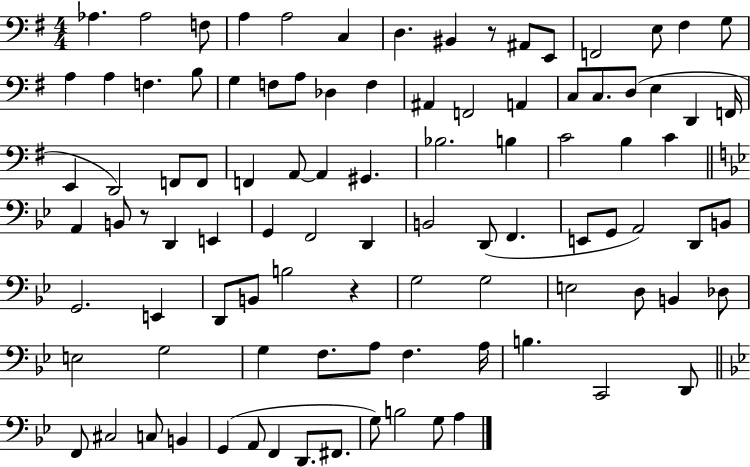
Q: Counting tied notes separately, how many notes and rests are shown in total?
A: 97